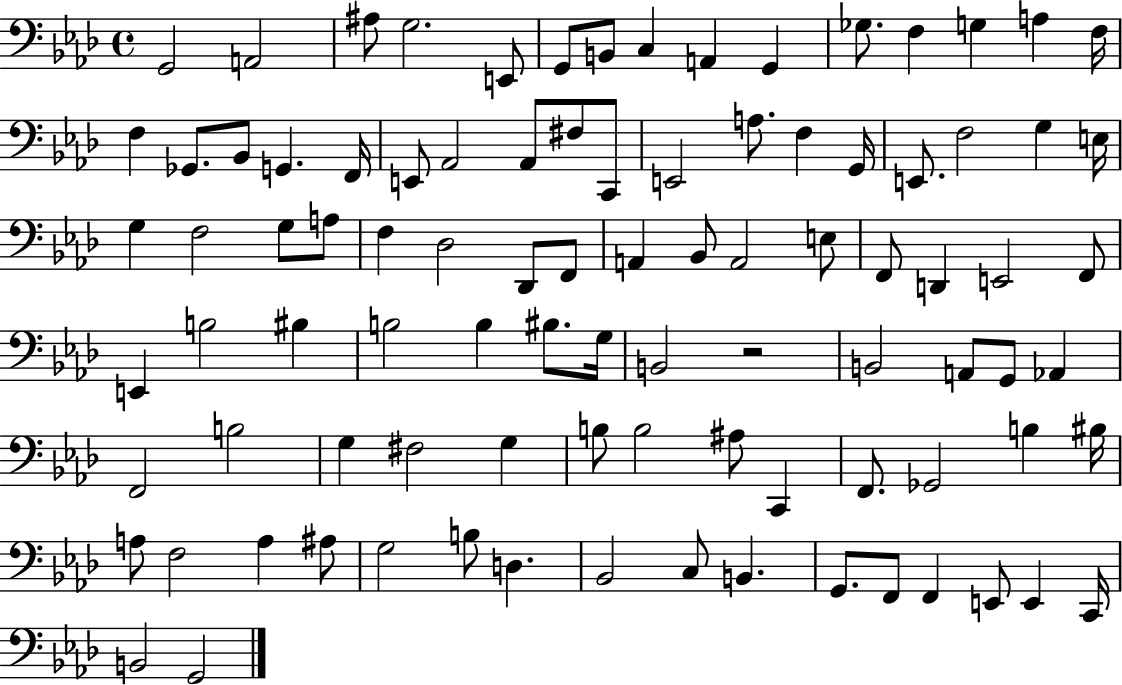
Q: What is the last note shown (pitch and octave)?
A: G2